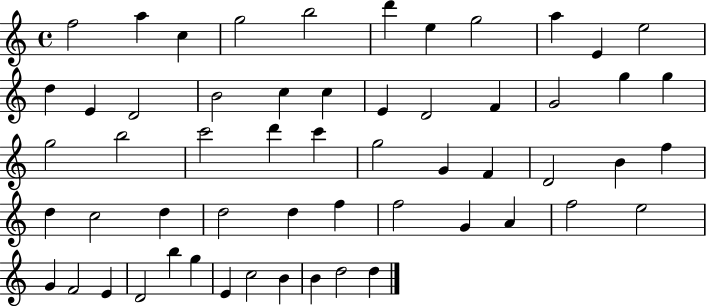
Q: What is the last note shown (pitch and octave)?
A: D5